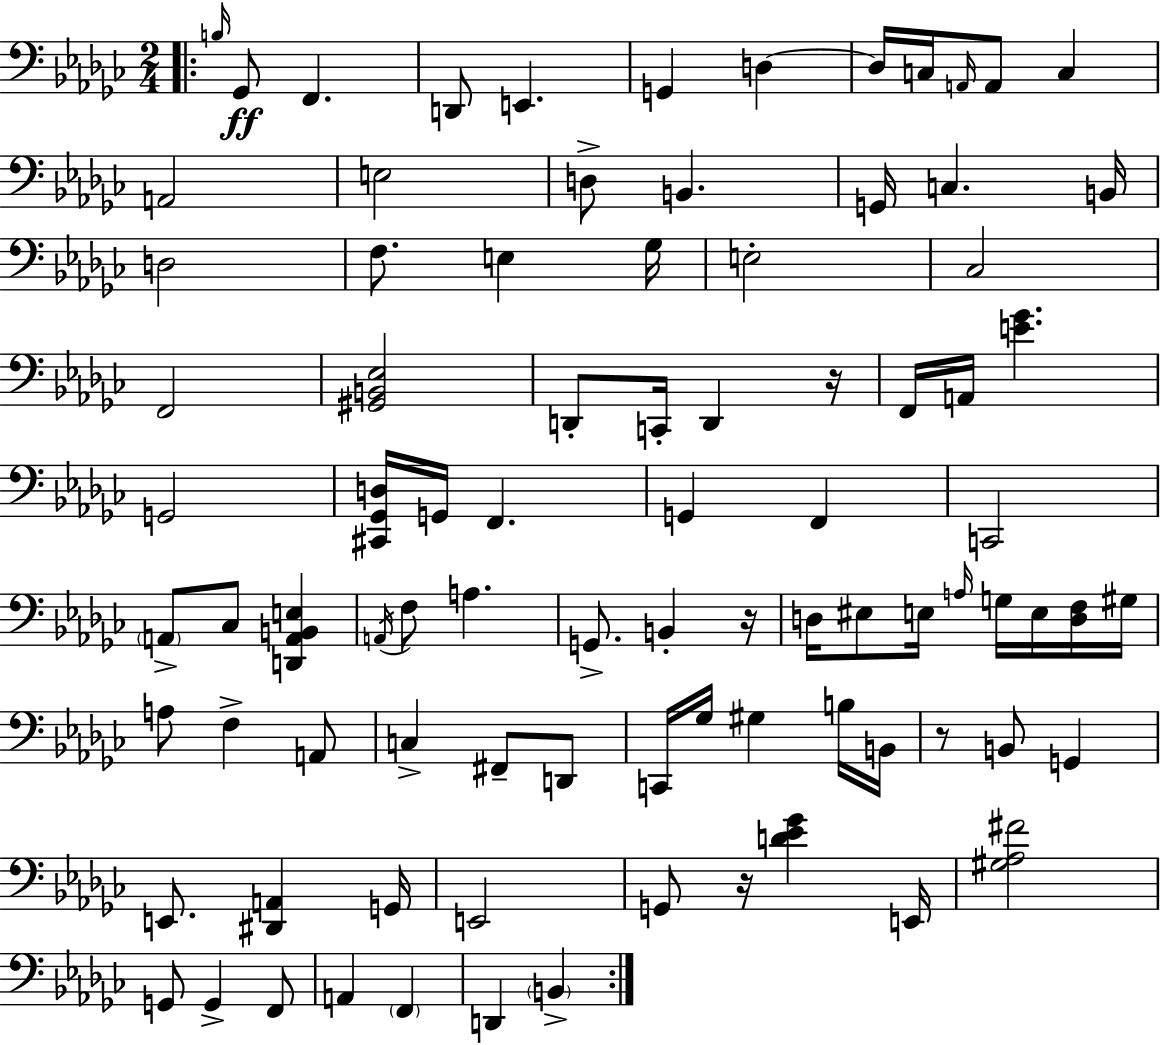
{B3/s} Gb2/e F2/q. D2/e E2/q. G2/q D3/q D3/s C3/s {A2/s} A2/e C3/q A2/h E3/h D3/e B2/q. G2/s C3/q. B2/s D3/h F3/e. E3/q Gb3/s E3/h Cb3/h F2/h [G#2,B2,Eb3]/h D2/e C2/s D2/q R/s F2/s A2/s [E4,Gb4]/q. G2/h [C#2,Gb2,D3]/s G2/s F2/q. G2/q F2/q C2/h A2/e Cb3/e [D2,A2,B2,E3]/q {A2/s} F3/e A3/q. G2/e. B2/q R/s D3/s E#3/e E3/s {A3/s} G3/s E3/s [D3,F3]/s G#3/s A3/e F3/q A2/e C3/q F#2/e D2/e C2/s Gb3/s G#3/q B3/s B2/s R/e B2/e G2/q E2/e. [D#2,A2]/q G2/s E2/h G2/e R/s [D4,Eb4,Gb4]/q E2/s [G#3,Ab3,F#4]/h G2/e G2/q F2/e A2/q F2/q D2/q B2/q